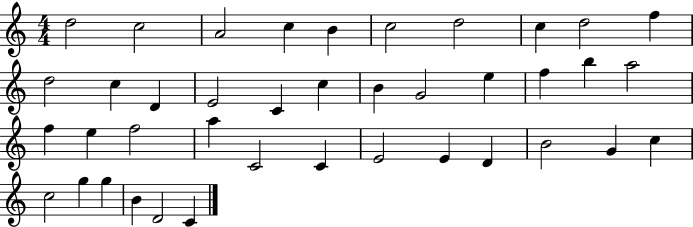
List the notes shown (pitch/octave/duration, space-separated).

D5/h C5/h A4/h C5/q B4/q C5/h D5/h C5/q D5/h F5/q D5/h C5/q D4/q E4/h C4/q C5/q B4/q G4/h E5/q F5/q B5/q A5/h F5/q E5/q F5/h A5/q C4/h C4/q E4/h E4/q D4/q B4/h G4/q C5/q C5/h G5/q G5/q B4/q D4/h C4/q